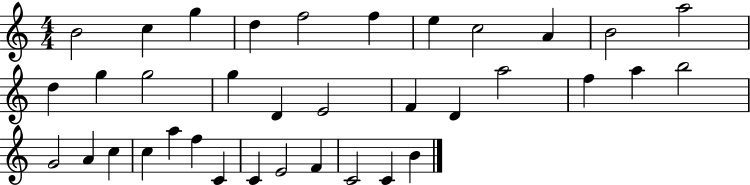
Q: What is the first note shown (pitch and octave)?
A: B4